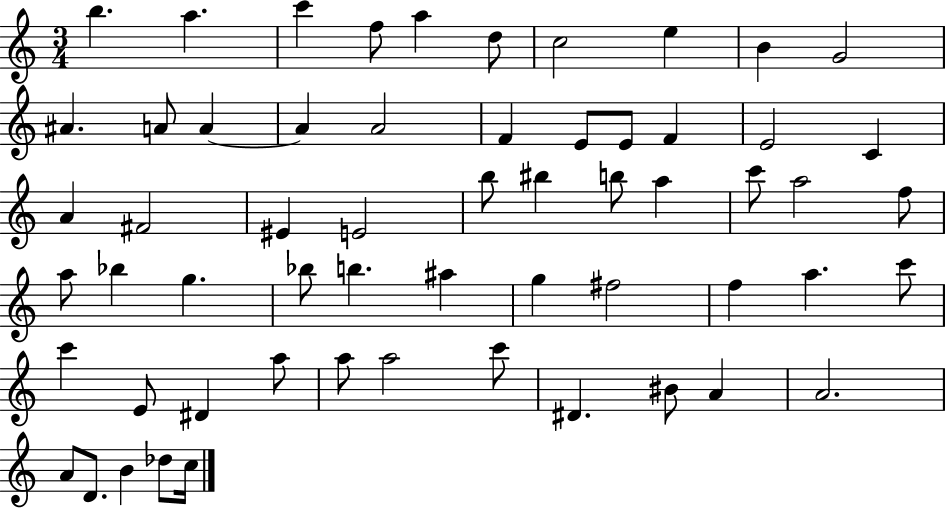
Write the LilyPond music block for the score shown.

{
  \clef treble
  \numericTimeSignature
  \time 3/4
  \key c \major
  b''4. a''4. | c'''4 f''8 a''4 d''8 | c''2 e''4 | b'4 g'2 | \break ais'4. a'8 a'4~ | a'4 a'2 | f'4 e'8 e'8 f'4 | e'2 c'4 | \break a'4 fis'2 | eis'4 e'2 | b''8 bis''4 b''8 a''4 | c'''8 a''2 f''8 | \break a''8 bes''4 g''4. | bes''8 b''4. ais''4 | g''4 fis''2 | f''4 a''4. c'''8 | \break c'''4 e'8 dis'4 a''8 | a''8 a''2 c'''8 | dis'4. bis'8 a'4 | a'2. | \break a'8 d'8. b'4 des''8 c''16 | \bar "|."
}